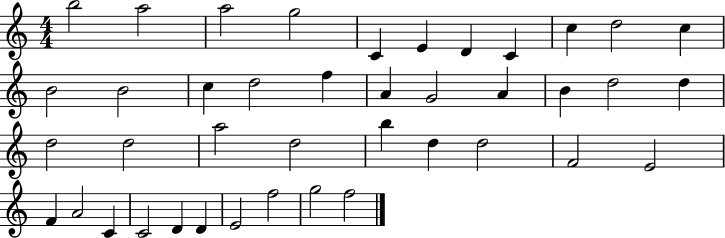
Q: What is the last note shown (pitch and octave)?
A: F5